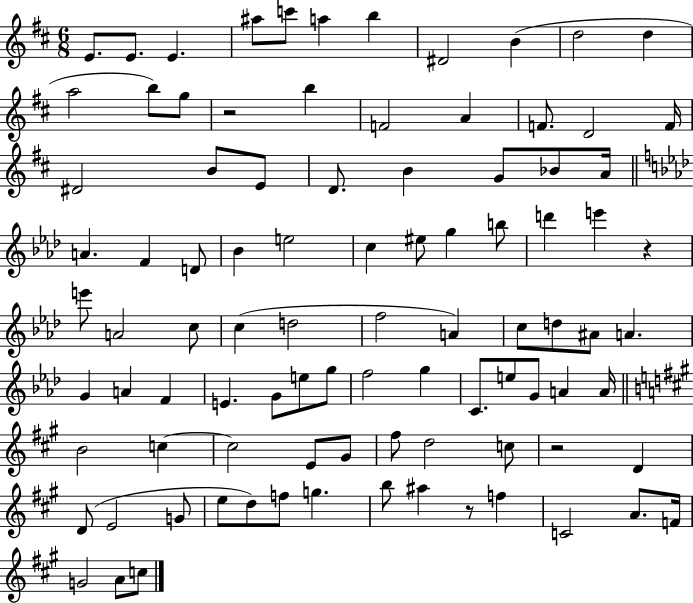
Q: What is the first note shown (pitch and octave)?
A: E4